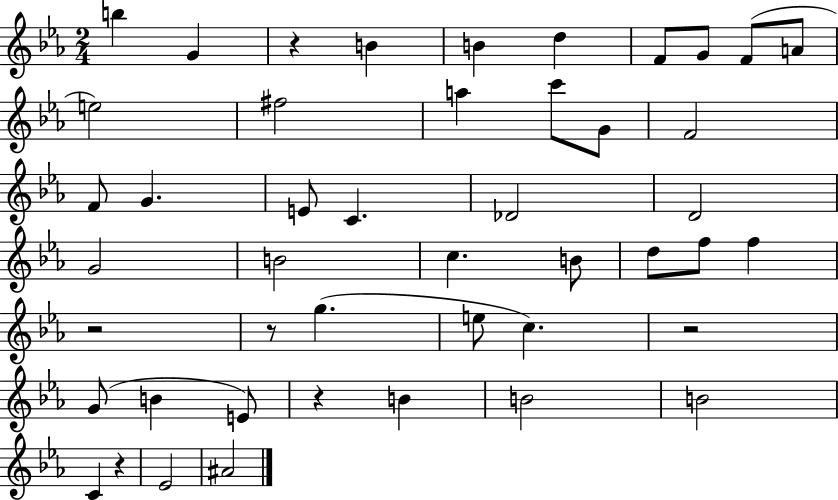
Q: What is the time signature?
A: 2/4